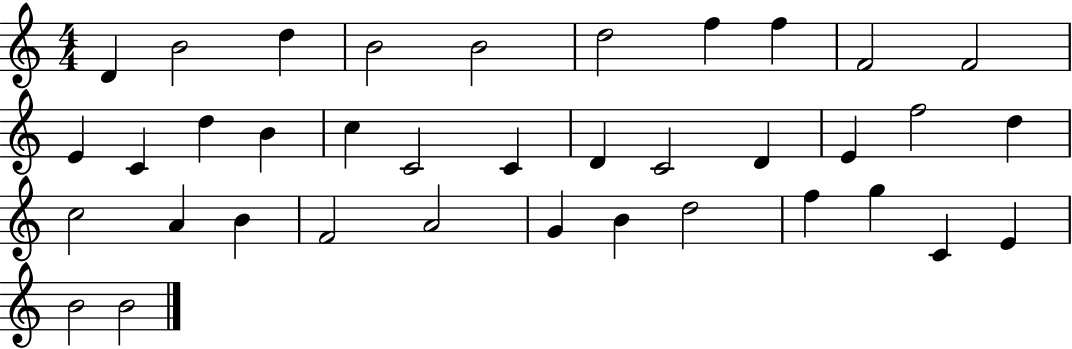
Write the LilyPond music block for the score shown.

{
  \clef treble
  \numericTimeSignature
  \time 4/4
  \key c \major
  d'4 b'2 d''4 | b'2 b'2 | d''2 f''4 f''4 | f'2 f'2 | \break e'4 c'4 d''4 b'4 | c''4 c'2 c'4 | d'4 c'2 d'4 | e'4 f''2 d''4 | \break c''2 a'4 b'4 | f'2 a'2 | g'4 b'4 d''2 | f''4 g''4 c'4 e'4 | \break b'2 b'2 | \bar "|."
}